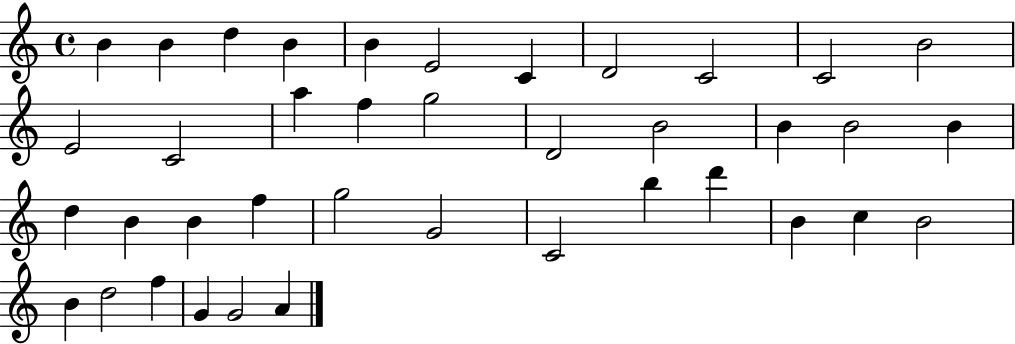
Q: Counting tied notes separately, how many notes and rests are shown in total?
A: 39